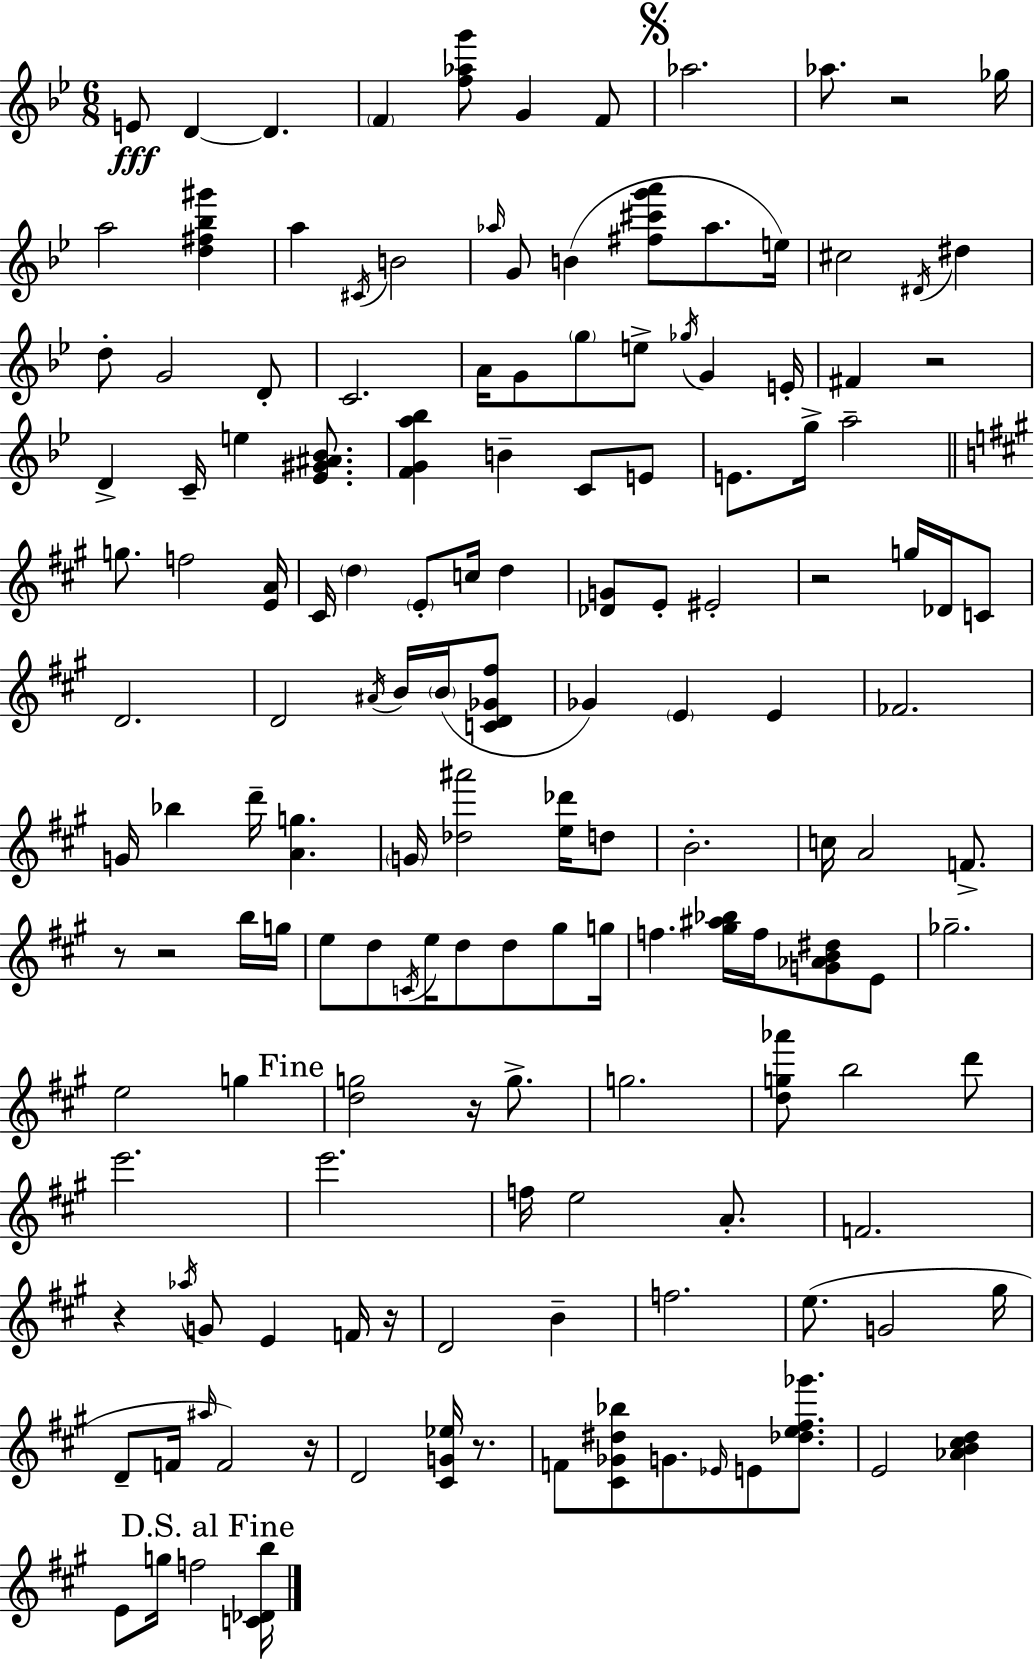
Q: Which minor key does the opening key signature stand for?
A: G minor